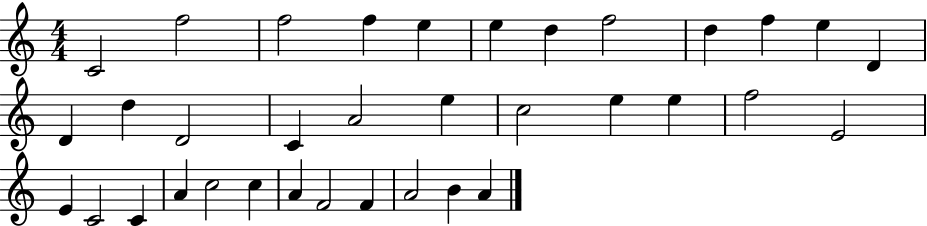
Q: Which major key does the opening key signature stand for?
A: C major